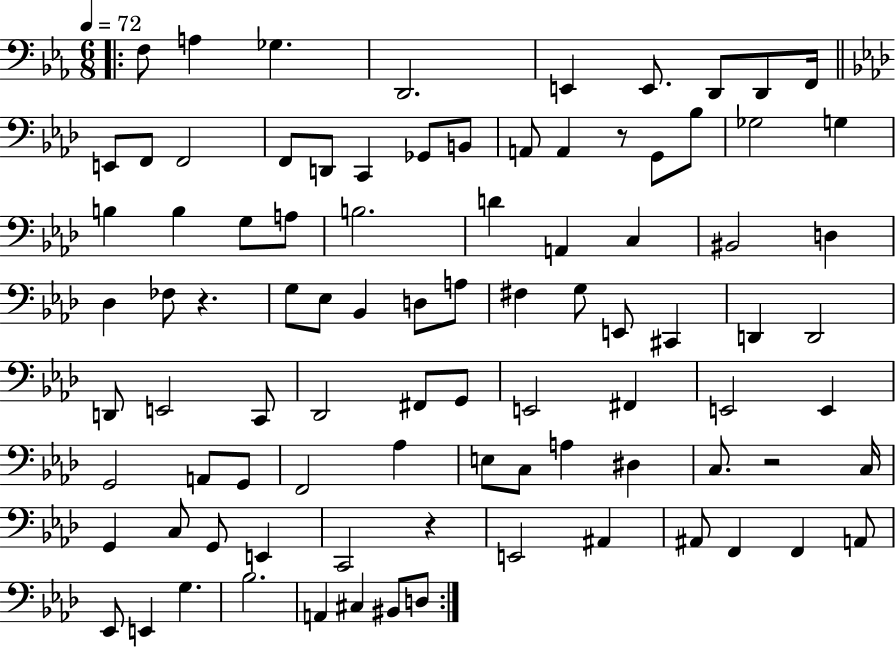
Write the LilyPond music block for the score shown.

{
  \clef bass
  \numericTimeSignature
  \time 6/8
  \key ees \major
  \tempo 4 = 72
  \repeat volta 2 { \bar ".|:" f8 a4 ges4. | d,2. | e,4 e,8. d,8 d,8 f,16 | \bar "||" \break \key aes \major e,8 f,8 f,2 | f,8 d,8 c,4 ges,8 b,8 | a,8 a,4 r8 g,8 bes8 | ges2 g4 | \break b4 b4 g8 a8 | b2. | d'4 a,4 c4 | bis,2 d4 | \break des4 fes8 r4. | g8 ees8 bes,4 d8 a8 | fis4 g8 e,8 cis,4 | d,4 d,2 | \break d,8 e,2 c,8 | des,2 fis,8 g,8 | e,2 fis,4 | e,2 e,4 | \break g,2 a,8 g,8 | f,2 aes4 | e8 c8 a4 dis4 | c8. r2 c16 | \break g,4 c8 g,8 e,4 | c,2 r4 | e,2 ais,4 | ais,8 f,4 f,4 a,8 | \break ees,8 e,4 g4. | bes2. | a,4 cis4 bis,8 d8 | }
}